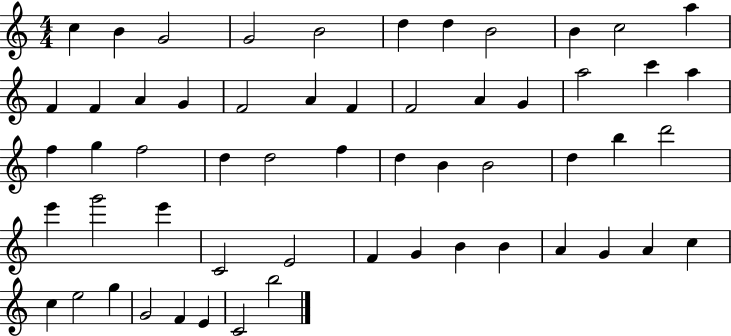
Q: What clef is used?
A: treble